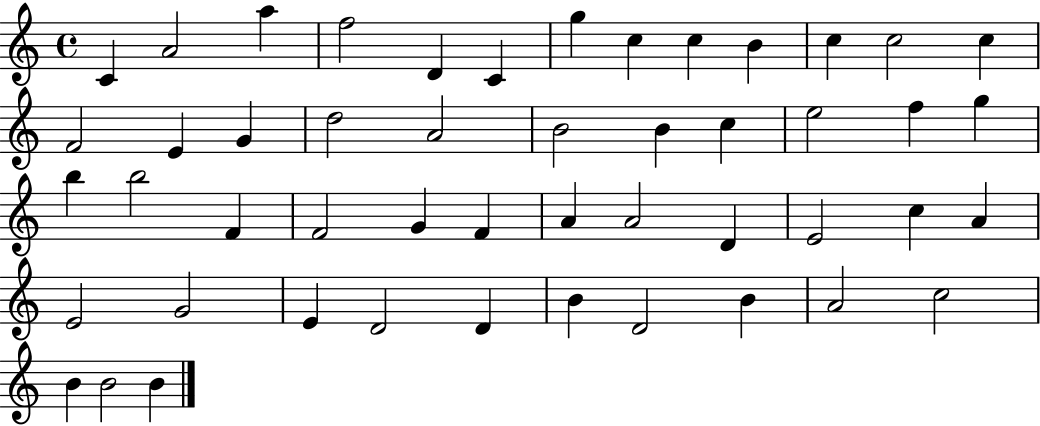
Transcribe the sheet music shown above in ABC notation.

X:1
T:
M:C
L:1/8
K:C
C2 A4 a2 | f4 D2 C2 | g2 c2 c2 B2 | c2 c4 c2 |
F4 E2 G2 | d4 A4 | B4 B2 c2 | e4 f2 g2 |
b2 b4 F2 | F4 G2 F2 | A2 A4 D2 | E4 c2 A2 |
E4 G4 | E2 D4 D2 | B2 D4 B2 | A4 c4 |
B2 B4 B2 |]